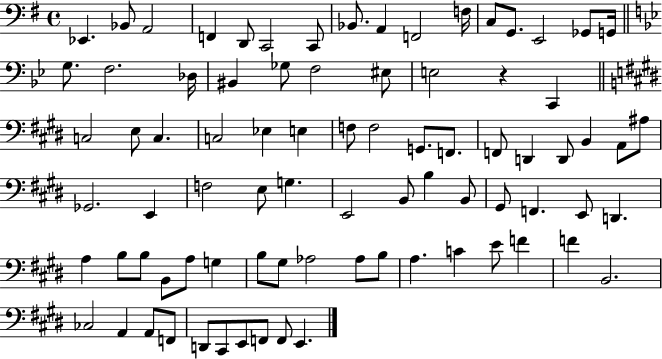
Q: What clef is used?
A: bass